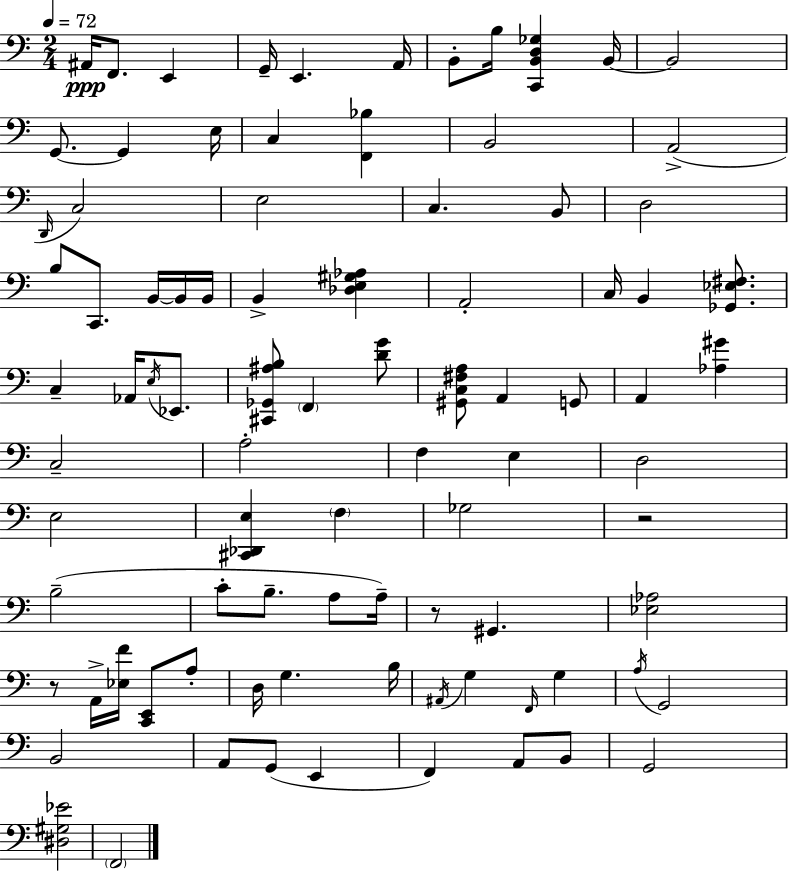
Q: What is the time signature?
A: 2/4